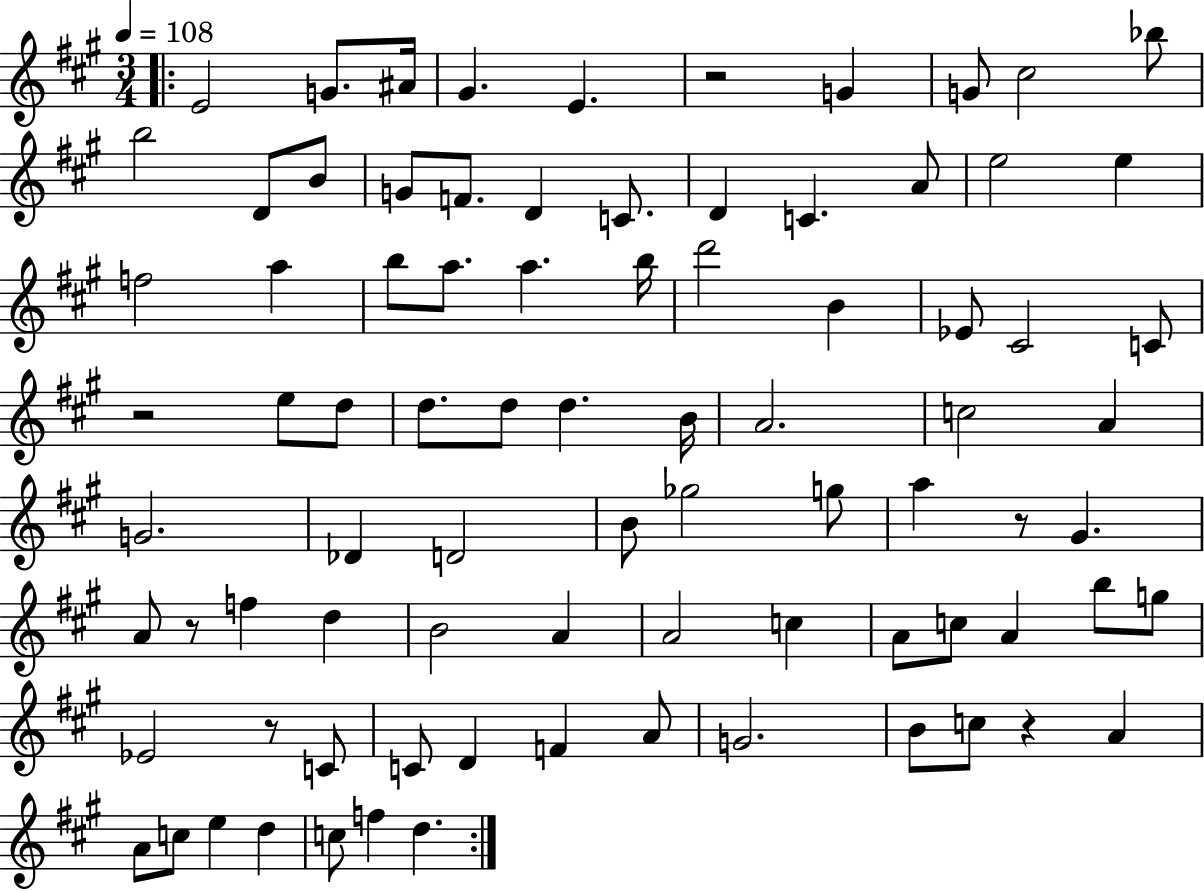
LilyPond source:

{
  \clef treble
  \numericTimeSignature
  \time 3/4
  \key a \major
  \tempo 4 = 108
  \repeat volta 2 { \bar ".|:" e'2 g'8. ais'16 | gis'4. e'4. | r2 g'4 | g'8 cis''2 bes''8 | \break b''2 d'8 b'8 | g'8 f'8. d'4 c'8. | d'4 c'4. a'8 | e''2 e''4 | \break f''2 a''4 | b''8 a''8. a''4. b''16 | d'''2 b'4 | ees'8 cis'2 c'8 | \break r2 e''8 d''8 | d''8. d''8 d''4. b'16 | a'2. | c''2 a'4 | \break g'2. | des'4 d'2 | b'8 ges''2 g''8 | a''4 r8 gis'4. | \break a'8 r8 f''4 d''4 | b'2 a'4 | a'2 c''4 | a'8 c''8 a'4 b''8 g''8 | \break ees'2 r8 c'8 | c'8 d'4 f'4 a'8 | g'2. | b'8 c''8 r4 a'4 | \break a'8 c''8 e''4 d''4 | c''8 f''4 d''4. | }
}